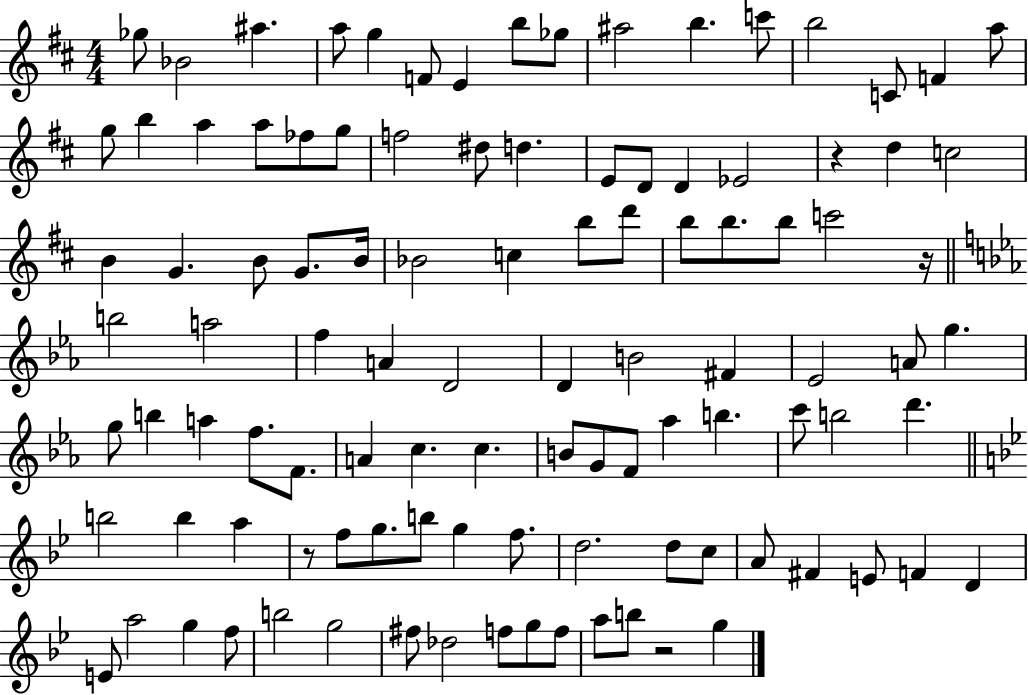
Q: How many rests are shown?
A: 4